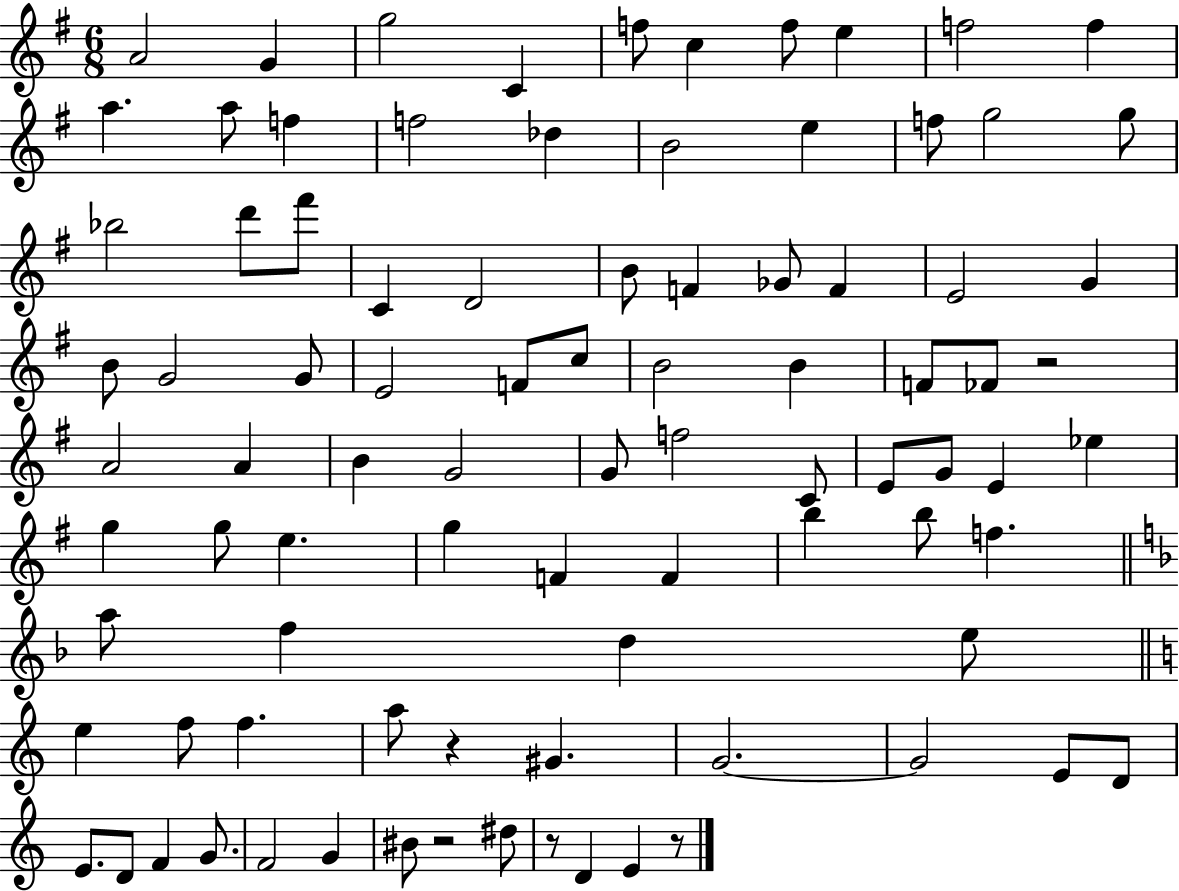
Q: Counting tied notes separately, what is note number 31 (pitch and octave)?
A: G4